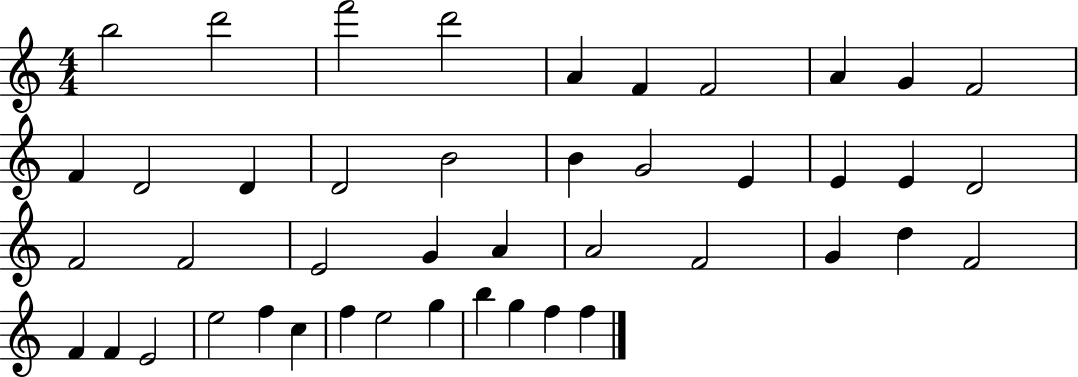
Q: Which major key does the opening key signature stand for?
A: C major